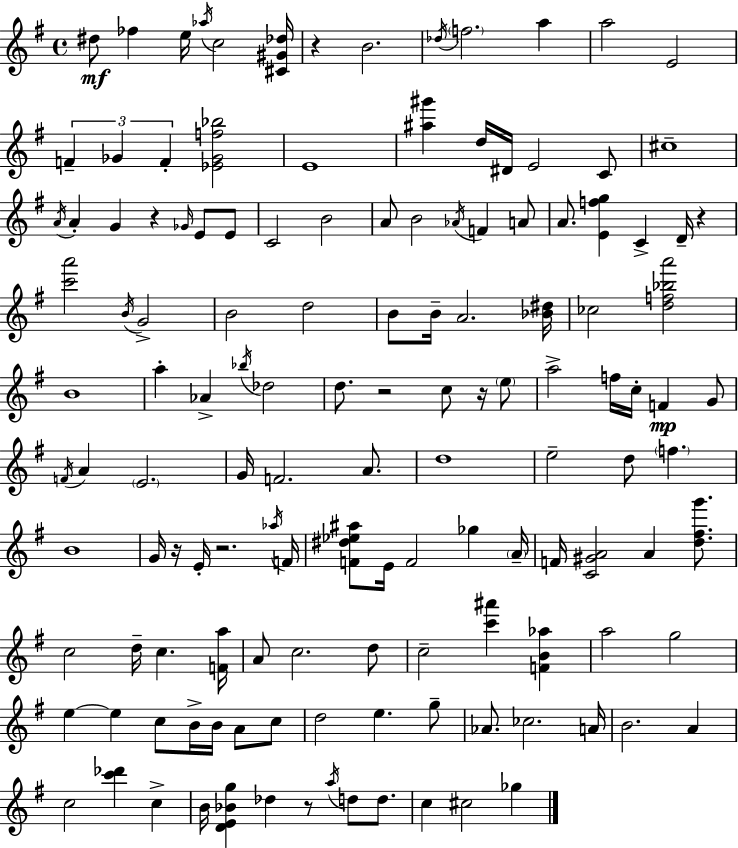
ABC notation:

X:1
T:
M:C
L:1/8
K:G
!mf!^d _f2 e/2 {/_a/2} c4 [^C^G_d]/2 | z2 B6 | {/_d/2} =f6 a2 | a4 E4 |
(3!tenuto!=F2 _G2 .=F2 [_E_G=f_b]4 | E8 | [^a^g']2 d/2 ^D/2 E4 C | !tenuto!^c8 |
{/A/2} .A2 G2 z2 {_G/2} E E | C4 B4 | A B4 {/_A/2} =F2 =A | A3/2 [E=fg]2 !accent!C2 !tenuto!D/2 z2 |
[c'a']4 {/B/2} !accent!G4 | B4 d4 | B !tenuto!B/2 A6 [_B^d]/2 | _c4 [d=f_ba']4 |
B8 | .a2 !accent!_A2 {/_b/2} _d4 | d3/2 z4 c z/2 e | !accent!a4 =f/2 .c/2 !mp!=F2 G |
{/=F/2} A2 E6 | G/2 =F6 A3/2 | d8 | !tenuto!e4 d =f3 |
B8 | G/2 z/2 .E/2 z6 {/_a/2} =F/2 | [=F^d_e^a] =E/2 =F4 _g2 !tenuto!=A/2 | =F/2 [C^GA]4 A2 [d^f=g']3/2 |
c4 !tenuto!d/2 c3 [=Fa]/2 | A c6 d | !tenuto!c4 [c'^a']2 [=FB_a]2 | a4 g4 |
e2- e2 c !accent!B/2 B/2 A c | d4 e3 !tenuto!g | _A3/2 _c6 =A/2 | B6 A2 |
c4 [c'_d']2 !accent!c2 | B/2 [DE_Bg]2 _d2 z {/a/2} =d =d3/2 | c2 ^c4 _g2 |]